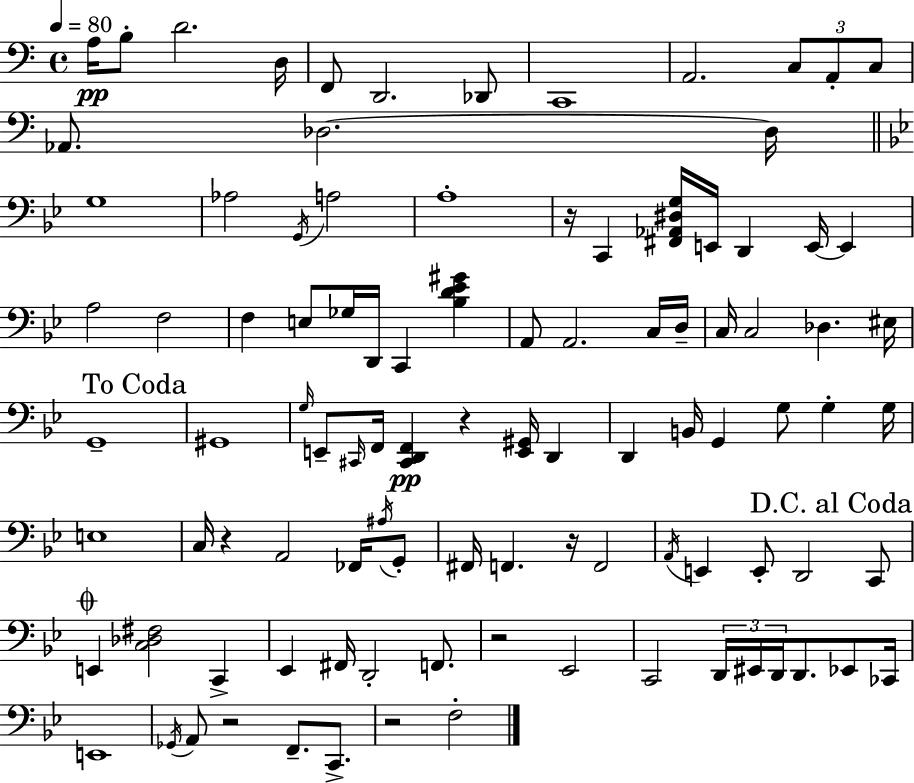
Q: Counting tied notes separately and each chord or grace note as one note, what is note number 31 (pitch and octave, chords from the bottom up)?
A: Gb3